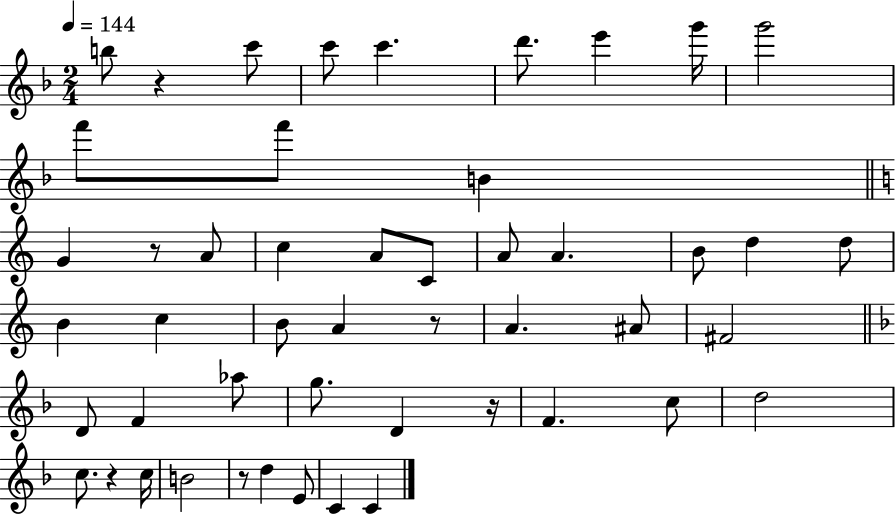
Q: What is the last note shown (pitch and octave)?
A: C4